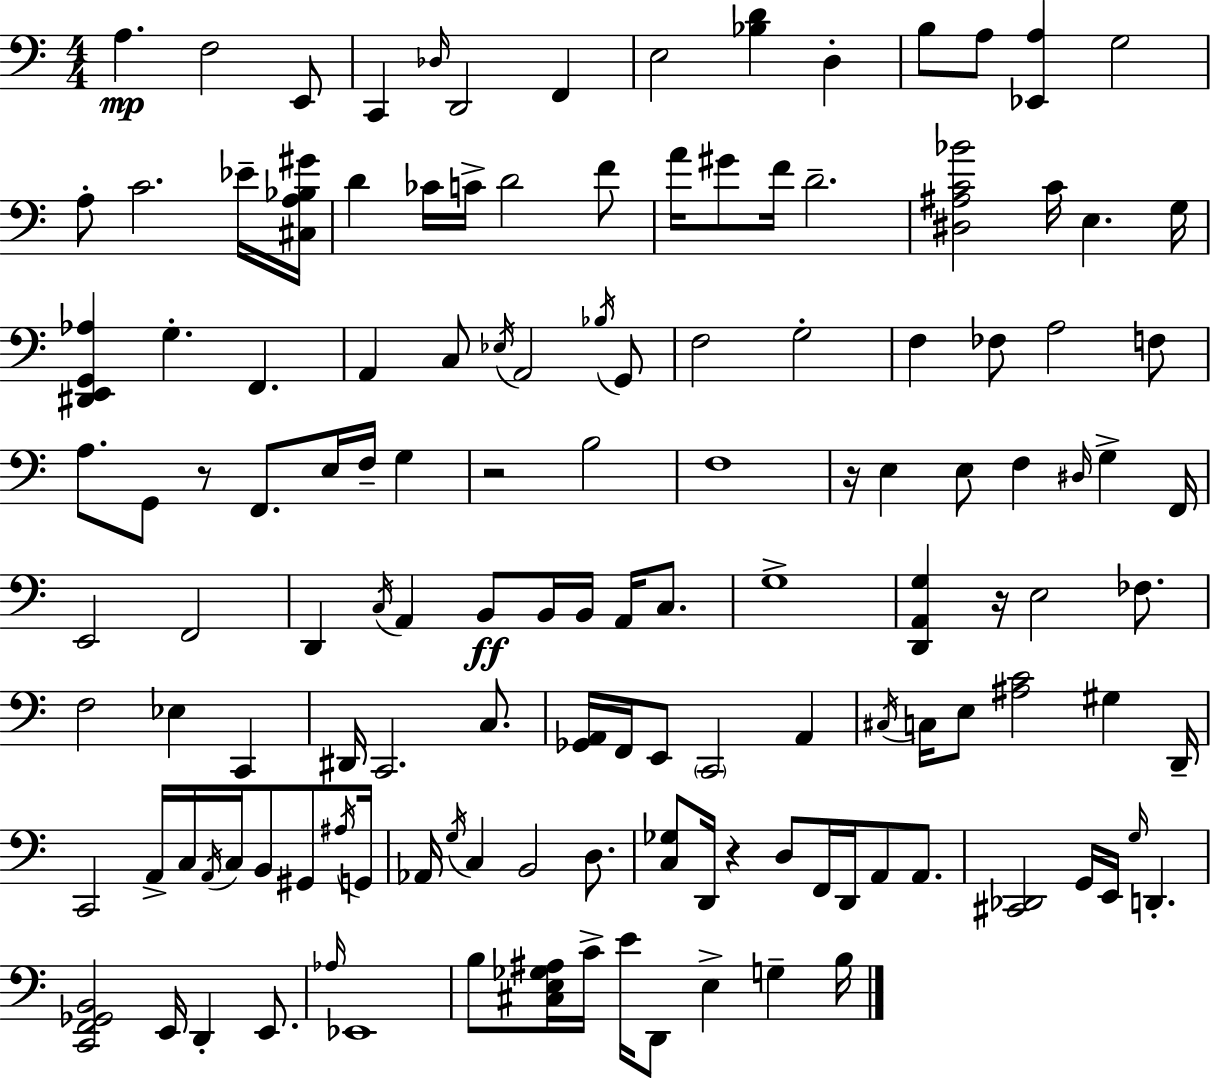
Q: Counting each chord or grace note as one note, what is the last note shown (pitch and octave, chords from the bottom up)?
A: B3